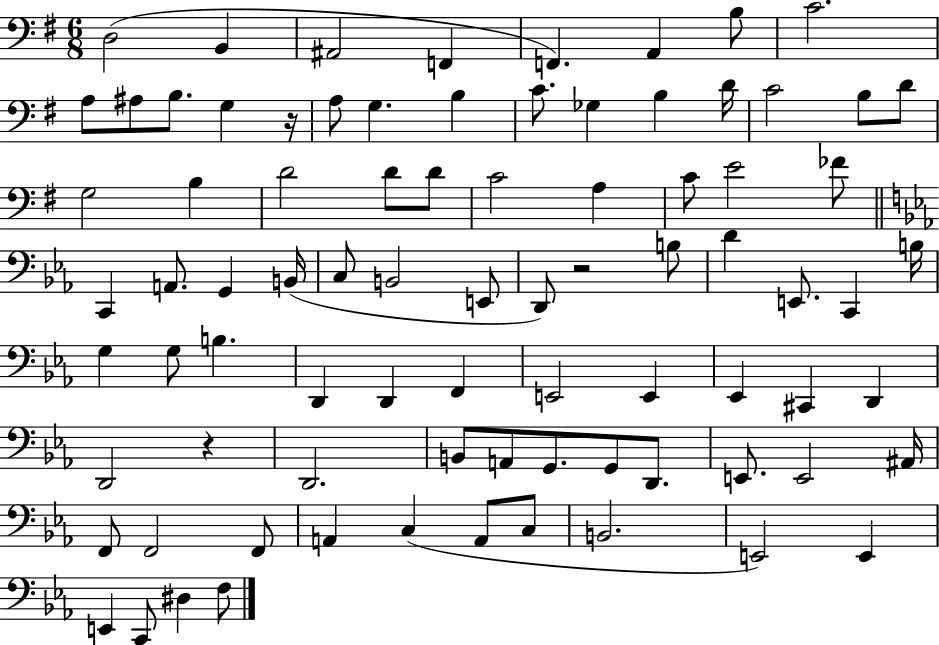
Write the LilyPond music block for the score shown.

{
  \clef bass
  \numericTimeSignature
  \time 6/8
  \key g \major
  d2( b,4 | ais,2 f,4 | f,4.) a,4 b8 | c'2. | \break a8 ais8 b8. g4 r16 | a8 g4. b4 | c'8. ges4 b4 d'16 | c'2 b8 d'8 | \break g2 b4 | d'2 d'8 d'8 | c'2 a4 | c'8 e'2 fes'8 | \break \bar "||" \break \key ees \major c,4 a,8. g,4 b,16( | c8 b,2 e,8 | d,8) r2 b8 | d'4 e,8. c,4 b16 | \break g4 g8 b4. | d,4 d,4 f,4 | e,2 e,4 | ees,4 cis,4 d,4 | \break d,2 r4 | d,2. | b,8 a,8 g,8. g,8 d,8. | e,8. e,2 ais,16 | \break f,8 f,2 f,8 | a,4 c4( a,8 c8 | b,2. | e,2) e,4 | \break e,4 c,8 dis4 f8 | \bar "|."
}